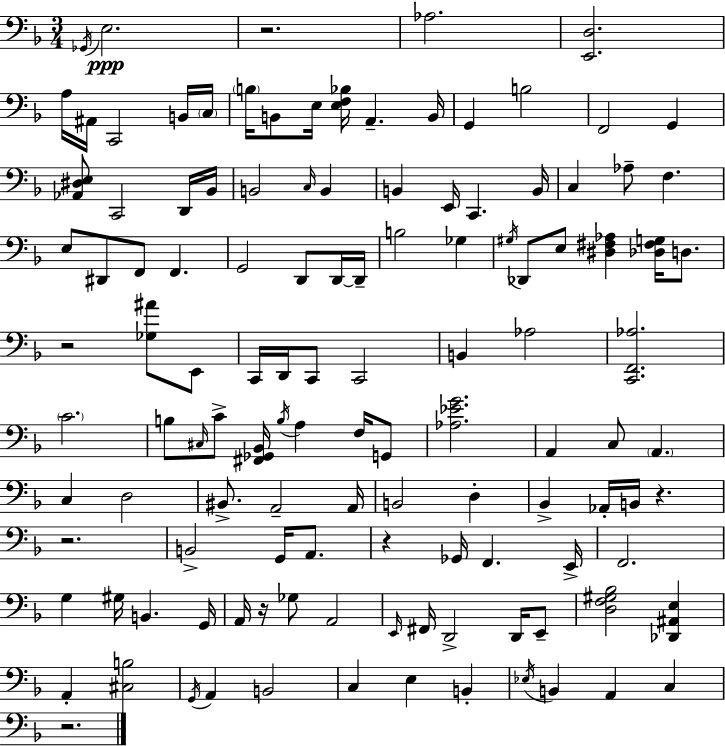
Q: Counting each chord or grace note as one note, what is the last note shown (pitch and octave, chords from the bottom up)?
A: C3